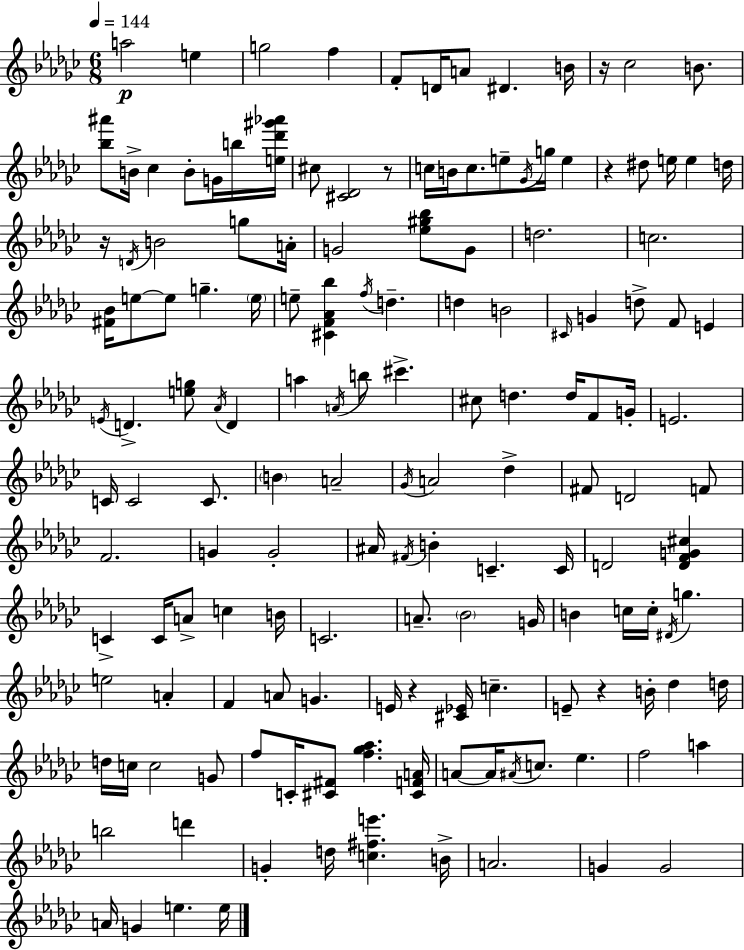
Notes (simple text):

A5/h E5/q G5/h F5/q F4/e D4/s A4/e D#4/q. B4/s R/s Cb5/h B4/e. [Bb5,A#6]/e B4/s Cb5/q B4/e G4/s B5/s [E5,Db6,G#6,Ab6]/s C#5/e [C#4,Db4]/h R/e C5/s B4/s C5/e. E5/e {Gb4/s} G5/s E5/q R/q D#5/e E5/s E5/q D5/s R/s {D4/s} B4/h G5/e A4/s G4/h [Eb5,G#5,Bb5]/e G4/e D5/h. C5/h. [F#4,Bb4]/s E5/e E5/e G5/q. E5/s E5/e [C#4,F4,Ab4,Bb5]/q {F5/s} D5/q. D5/q B4/h {C#4/s} G4/q D5/e F4/e E4/q {E4/s} D4/q. [E5,G5]/e {Ab4/s} D4/q A5/q {A4/s} B5/e C#6/q. C#5/e D5/q. D5/s F4/e G4/s E4/h. C4/s C4/h C4/e. B4/q A4/h {Gb4/s} A4/h Db5/q F#4/e D4/h F4/e F4/h. G4/q G4/h A#4/s {F#4/s} B4/q C4/q. C4/s D4/h [D4,F4,G4,C#5]/q C4/q C4/s A4/e C5/q B4/s C4/h. A4/e. Bb4/h G4/s B4/q C5/s C5/s {D#4/s} G5/q. E5/h A4/q F4/q A4/e G4/q. E4/s R/q [C#4,Eb4]/s C5/q. E4/e R/q B4/s Db5/q D5/s D5/s C5/s C5/h G4/e F5/e C4/s [C#4,F#4]/e [F5,Gb5,Ab5]/q. [C#4,F4,A4]/s A4/e A4/s {A#4/s} C5/e. Eb5/q. F5/h A5/q B5/h D6/q G4/q D5/s [C5,F#5,E6]/q. B4/s A4/h. G4/q G4/h A4/s G4/q E5/q. E5/s